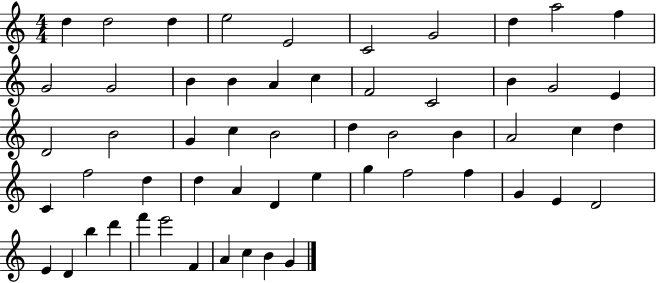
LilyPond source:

{
  \clef treble
  \numericTimeSignature
  \time 4/4
  \key c \major
  d''4 d''2 d''4 | e''2 e'2 | c'2 g'2 | d''4 a''2 f''4 | \break g'2 g'2 | b'4 b'4 a'4 c''4 | f'2 c'2 | b'4 g'2 e'4 | \break d'2 b'2 | g'4 c''4 b'2 | d''4 b'2 b'4 | a'2 c''4 d''4 | \break c'4 f''2 d''4 | d''4 a'4 d'4 e''4 | g''4 f''2 f''4 | g'4 e'4 d'2 | \break e'4 d'4 b''4 d'''4 | f'''4 e'''2 f'4 | a'4 c''4 b'4 g'4 | \bar "|."
}